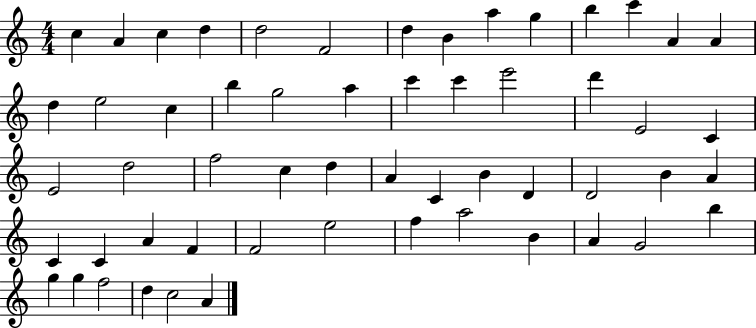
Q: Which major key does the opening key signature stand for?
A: C major